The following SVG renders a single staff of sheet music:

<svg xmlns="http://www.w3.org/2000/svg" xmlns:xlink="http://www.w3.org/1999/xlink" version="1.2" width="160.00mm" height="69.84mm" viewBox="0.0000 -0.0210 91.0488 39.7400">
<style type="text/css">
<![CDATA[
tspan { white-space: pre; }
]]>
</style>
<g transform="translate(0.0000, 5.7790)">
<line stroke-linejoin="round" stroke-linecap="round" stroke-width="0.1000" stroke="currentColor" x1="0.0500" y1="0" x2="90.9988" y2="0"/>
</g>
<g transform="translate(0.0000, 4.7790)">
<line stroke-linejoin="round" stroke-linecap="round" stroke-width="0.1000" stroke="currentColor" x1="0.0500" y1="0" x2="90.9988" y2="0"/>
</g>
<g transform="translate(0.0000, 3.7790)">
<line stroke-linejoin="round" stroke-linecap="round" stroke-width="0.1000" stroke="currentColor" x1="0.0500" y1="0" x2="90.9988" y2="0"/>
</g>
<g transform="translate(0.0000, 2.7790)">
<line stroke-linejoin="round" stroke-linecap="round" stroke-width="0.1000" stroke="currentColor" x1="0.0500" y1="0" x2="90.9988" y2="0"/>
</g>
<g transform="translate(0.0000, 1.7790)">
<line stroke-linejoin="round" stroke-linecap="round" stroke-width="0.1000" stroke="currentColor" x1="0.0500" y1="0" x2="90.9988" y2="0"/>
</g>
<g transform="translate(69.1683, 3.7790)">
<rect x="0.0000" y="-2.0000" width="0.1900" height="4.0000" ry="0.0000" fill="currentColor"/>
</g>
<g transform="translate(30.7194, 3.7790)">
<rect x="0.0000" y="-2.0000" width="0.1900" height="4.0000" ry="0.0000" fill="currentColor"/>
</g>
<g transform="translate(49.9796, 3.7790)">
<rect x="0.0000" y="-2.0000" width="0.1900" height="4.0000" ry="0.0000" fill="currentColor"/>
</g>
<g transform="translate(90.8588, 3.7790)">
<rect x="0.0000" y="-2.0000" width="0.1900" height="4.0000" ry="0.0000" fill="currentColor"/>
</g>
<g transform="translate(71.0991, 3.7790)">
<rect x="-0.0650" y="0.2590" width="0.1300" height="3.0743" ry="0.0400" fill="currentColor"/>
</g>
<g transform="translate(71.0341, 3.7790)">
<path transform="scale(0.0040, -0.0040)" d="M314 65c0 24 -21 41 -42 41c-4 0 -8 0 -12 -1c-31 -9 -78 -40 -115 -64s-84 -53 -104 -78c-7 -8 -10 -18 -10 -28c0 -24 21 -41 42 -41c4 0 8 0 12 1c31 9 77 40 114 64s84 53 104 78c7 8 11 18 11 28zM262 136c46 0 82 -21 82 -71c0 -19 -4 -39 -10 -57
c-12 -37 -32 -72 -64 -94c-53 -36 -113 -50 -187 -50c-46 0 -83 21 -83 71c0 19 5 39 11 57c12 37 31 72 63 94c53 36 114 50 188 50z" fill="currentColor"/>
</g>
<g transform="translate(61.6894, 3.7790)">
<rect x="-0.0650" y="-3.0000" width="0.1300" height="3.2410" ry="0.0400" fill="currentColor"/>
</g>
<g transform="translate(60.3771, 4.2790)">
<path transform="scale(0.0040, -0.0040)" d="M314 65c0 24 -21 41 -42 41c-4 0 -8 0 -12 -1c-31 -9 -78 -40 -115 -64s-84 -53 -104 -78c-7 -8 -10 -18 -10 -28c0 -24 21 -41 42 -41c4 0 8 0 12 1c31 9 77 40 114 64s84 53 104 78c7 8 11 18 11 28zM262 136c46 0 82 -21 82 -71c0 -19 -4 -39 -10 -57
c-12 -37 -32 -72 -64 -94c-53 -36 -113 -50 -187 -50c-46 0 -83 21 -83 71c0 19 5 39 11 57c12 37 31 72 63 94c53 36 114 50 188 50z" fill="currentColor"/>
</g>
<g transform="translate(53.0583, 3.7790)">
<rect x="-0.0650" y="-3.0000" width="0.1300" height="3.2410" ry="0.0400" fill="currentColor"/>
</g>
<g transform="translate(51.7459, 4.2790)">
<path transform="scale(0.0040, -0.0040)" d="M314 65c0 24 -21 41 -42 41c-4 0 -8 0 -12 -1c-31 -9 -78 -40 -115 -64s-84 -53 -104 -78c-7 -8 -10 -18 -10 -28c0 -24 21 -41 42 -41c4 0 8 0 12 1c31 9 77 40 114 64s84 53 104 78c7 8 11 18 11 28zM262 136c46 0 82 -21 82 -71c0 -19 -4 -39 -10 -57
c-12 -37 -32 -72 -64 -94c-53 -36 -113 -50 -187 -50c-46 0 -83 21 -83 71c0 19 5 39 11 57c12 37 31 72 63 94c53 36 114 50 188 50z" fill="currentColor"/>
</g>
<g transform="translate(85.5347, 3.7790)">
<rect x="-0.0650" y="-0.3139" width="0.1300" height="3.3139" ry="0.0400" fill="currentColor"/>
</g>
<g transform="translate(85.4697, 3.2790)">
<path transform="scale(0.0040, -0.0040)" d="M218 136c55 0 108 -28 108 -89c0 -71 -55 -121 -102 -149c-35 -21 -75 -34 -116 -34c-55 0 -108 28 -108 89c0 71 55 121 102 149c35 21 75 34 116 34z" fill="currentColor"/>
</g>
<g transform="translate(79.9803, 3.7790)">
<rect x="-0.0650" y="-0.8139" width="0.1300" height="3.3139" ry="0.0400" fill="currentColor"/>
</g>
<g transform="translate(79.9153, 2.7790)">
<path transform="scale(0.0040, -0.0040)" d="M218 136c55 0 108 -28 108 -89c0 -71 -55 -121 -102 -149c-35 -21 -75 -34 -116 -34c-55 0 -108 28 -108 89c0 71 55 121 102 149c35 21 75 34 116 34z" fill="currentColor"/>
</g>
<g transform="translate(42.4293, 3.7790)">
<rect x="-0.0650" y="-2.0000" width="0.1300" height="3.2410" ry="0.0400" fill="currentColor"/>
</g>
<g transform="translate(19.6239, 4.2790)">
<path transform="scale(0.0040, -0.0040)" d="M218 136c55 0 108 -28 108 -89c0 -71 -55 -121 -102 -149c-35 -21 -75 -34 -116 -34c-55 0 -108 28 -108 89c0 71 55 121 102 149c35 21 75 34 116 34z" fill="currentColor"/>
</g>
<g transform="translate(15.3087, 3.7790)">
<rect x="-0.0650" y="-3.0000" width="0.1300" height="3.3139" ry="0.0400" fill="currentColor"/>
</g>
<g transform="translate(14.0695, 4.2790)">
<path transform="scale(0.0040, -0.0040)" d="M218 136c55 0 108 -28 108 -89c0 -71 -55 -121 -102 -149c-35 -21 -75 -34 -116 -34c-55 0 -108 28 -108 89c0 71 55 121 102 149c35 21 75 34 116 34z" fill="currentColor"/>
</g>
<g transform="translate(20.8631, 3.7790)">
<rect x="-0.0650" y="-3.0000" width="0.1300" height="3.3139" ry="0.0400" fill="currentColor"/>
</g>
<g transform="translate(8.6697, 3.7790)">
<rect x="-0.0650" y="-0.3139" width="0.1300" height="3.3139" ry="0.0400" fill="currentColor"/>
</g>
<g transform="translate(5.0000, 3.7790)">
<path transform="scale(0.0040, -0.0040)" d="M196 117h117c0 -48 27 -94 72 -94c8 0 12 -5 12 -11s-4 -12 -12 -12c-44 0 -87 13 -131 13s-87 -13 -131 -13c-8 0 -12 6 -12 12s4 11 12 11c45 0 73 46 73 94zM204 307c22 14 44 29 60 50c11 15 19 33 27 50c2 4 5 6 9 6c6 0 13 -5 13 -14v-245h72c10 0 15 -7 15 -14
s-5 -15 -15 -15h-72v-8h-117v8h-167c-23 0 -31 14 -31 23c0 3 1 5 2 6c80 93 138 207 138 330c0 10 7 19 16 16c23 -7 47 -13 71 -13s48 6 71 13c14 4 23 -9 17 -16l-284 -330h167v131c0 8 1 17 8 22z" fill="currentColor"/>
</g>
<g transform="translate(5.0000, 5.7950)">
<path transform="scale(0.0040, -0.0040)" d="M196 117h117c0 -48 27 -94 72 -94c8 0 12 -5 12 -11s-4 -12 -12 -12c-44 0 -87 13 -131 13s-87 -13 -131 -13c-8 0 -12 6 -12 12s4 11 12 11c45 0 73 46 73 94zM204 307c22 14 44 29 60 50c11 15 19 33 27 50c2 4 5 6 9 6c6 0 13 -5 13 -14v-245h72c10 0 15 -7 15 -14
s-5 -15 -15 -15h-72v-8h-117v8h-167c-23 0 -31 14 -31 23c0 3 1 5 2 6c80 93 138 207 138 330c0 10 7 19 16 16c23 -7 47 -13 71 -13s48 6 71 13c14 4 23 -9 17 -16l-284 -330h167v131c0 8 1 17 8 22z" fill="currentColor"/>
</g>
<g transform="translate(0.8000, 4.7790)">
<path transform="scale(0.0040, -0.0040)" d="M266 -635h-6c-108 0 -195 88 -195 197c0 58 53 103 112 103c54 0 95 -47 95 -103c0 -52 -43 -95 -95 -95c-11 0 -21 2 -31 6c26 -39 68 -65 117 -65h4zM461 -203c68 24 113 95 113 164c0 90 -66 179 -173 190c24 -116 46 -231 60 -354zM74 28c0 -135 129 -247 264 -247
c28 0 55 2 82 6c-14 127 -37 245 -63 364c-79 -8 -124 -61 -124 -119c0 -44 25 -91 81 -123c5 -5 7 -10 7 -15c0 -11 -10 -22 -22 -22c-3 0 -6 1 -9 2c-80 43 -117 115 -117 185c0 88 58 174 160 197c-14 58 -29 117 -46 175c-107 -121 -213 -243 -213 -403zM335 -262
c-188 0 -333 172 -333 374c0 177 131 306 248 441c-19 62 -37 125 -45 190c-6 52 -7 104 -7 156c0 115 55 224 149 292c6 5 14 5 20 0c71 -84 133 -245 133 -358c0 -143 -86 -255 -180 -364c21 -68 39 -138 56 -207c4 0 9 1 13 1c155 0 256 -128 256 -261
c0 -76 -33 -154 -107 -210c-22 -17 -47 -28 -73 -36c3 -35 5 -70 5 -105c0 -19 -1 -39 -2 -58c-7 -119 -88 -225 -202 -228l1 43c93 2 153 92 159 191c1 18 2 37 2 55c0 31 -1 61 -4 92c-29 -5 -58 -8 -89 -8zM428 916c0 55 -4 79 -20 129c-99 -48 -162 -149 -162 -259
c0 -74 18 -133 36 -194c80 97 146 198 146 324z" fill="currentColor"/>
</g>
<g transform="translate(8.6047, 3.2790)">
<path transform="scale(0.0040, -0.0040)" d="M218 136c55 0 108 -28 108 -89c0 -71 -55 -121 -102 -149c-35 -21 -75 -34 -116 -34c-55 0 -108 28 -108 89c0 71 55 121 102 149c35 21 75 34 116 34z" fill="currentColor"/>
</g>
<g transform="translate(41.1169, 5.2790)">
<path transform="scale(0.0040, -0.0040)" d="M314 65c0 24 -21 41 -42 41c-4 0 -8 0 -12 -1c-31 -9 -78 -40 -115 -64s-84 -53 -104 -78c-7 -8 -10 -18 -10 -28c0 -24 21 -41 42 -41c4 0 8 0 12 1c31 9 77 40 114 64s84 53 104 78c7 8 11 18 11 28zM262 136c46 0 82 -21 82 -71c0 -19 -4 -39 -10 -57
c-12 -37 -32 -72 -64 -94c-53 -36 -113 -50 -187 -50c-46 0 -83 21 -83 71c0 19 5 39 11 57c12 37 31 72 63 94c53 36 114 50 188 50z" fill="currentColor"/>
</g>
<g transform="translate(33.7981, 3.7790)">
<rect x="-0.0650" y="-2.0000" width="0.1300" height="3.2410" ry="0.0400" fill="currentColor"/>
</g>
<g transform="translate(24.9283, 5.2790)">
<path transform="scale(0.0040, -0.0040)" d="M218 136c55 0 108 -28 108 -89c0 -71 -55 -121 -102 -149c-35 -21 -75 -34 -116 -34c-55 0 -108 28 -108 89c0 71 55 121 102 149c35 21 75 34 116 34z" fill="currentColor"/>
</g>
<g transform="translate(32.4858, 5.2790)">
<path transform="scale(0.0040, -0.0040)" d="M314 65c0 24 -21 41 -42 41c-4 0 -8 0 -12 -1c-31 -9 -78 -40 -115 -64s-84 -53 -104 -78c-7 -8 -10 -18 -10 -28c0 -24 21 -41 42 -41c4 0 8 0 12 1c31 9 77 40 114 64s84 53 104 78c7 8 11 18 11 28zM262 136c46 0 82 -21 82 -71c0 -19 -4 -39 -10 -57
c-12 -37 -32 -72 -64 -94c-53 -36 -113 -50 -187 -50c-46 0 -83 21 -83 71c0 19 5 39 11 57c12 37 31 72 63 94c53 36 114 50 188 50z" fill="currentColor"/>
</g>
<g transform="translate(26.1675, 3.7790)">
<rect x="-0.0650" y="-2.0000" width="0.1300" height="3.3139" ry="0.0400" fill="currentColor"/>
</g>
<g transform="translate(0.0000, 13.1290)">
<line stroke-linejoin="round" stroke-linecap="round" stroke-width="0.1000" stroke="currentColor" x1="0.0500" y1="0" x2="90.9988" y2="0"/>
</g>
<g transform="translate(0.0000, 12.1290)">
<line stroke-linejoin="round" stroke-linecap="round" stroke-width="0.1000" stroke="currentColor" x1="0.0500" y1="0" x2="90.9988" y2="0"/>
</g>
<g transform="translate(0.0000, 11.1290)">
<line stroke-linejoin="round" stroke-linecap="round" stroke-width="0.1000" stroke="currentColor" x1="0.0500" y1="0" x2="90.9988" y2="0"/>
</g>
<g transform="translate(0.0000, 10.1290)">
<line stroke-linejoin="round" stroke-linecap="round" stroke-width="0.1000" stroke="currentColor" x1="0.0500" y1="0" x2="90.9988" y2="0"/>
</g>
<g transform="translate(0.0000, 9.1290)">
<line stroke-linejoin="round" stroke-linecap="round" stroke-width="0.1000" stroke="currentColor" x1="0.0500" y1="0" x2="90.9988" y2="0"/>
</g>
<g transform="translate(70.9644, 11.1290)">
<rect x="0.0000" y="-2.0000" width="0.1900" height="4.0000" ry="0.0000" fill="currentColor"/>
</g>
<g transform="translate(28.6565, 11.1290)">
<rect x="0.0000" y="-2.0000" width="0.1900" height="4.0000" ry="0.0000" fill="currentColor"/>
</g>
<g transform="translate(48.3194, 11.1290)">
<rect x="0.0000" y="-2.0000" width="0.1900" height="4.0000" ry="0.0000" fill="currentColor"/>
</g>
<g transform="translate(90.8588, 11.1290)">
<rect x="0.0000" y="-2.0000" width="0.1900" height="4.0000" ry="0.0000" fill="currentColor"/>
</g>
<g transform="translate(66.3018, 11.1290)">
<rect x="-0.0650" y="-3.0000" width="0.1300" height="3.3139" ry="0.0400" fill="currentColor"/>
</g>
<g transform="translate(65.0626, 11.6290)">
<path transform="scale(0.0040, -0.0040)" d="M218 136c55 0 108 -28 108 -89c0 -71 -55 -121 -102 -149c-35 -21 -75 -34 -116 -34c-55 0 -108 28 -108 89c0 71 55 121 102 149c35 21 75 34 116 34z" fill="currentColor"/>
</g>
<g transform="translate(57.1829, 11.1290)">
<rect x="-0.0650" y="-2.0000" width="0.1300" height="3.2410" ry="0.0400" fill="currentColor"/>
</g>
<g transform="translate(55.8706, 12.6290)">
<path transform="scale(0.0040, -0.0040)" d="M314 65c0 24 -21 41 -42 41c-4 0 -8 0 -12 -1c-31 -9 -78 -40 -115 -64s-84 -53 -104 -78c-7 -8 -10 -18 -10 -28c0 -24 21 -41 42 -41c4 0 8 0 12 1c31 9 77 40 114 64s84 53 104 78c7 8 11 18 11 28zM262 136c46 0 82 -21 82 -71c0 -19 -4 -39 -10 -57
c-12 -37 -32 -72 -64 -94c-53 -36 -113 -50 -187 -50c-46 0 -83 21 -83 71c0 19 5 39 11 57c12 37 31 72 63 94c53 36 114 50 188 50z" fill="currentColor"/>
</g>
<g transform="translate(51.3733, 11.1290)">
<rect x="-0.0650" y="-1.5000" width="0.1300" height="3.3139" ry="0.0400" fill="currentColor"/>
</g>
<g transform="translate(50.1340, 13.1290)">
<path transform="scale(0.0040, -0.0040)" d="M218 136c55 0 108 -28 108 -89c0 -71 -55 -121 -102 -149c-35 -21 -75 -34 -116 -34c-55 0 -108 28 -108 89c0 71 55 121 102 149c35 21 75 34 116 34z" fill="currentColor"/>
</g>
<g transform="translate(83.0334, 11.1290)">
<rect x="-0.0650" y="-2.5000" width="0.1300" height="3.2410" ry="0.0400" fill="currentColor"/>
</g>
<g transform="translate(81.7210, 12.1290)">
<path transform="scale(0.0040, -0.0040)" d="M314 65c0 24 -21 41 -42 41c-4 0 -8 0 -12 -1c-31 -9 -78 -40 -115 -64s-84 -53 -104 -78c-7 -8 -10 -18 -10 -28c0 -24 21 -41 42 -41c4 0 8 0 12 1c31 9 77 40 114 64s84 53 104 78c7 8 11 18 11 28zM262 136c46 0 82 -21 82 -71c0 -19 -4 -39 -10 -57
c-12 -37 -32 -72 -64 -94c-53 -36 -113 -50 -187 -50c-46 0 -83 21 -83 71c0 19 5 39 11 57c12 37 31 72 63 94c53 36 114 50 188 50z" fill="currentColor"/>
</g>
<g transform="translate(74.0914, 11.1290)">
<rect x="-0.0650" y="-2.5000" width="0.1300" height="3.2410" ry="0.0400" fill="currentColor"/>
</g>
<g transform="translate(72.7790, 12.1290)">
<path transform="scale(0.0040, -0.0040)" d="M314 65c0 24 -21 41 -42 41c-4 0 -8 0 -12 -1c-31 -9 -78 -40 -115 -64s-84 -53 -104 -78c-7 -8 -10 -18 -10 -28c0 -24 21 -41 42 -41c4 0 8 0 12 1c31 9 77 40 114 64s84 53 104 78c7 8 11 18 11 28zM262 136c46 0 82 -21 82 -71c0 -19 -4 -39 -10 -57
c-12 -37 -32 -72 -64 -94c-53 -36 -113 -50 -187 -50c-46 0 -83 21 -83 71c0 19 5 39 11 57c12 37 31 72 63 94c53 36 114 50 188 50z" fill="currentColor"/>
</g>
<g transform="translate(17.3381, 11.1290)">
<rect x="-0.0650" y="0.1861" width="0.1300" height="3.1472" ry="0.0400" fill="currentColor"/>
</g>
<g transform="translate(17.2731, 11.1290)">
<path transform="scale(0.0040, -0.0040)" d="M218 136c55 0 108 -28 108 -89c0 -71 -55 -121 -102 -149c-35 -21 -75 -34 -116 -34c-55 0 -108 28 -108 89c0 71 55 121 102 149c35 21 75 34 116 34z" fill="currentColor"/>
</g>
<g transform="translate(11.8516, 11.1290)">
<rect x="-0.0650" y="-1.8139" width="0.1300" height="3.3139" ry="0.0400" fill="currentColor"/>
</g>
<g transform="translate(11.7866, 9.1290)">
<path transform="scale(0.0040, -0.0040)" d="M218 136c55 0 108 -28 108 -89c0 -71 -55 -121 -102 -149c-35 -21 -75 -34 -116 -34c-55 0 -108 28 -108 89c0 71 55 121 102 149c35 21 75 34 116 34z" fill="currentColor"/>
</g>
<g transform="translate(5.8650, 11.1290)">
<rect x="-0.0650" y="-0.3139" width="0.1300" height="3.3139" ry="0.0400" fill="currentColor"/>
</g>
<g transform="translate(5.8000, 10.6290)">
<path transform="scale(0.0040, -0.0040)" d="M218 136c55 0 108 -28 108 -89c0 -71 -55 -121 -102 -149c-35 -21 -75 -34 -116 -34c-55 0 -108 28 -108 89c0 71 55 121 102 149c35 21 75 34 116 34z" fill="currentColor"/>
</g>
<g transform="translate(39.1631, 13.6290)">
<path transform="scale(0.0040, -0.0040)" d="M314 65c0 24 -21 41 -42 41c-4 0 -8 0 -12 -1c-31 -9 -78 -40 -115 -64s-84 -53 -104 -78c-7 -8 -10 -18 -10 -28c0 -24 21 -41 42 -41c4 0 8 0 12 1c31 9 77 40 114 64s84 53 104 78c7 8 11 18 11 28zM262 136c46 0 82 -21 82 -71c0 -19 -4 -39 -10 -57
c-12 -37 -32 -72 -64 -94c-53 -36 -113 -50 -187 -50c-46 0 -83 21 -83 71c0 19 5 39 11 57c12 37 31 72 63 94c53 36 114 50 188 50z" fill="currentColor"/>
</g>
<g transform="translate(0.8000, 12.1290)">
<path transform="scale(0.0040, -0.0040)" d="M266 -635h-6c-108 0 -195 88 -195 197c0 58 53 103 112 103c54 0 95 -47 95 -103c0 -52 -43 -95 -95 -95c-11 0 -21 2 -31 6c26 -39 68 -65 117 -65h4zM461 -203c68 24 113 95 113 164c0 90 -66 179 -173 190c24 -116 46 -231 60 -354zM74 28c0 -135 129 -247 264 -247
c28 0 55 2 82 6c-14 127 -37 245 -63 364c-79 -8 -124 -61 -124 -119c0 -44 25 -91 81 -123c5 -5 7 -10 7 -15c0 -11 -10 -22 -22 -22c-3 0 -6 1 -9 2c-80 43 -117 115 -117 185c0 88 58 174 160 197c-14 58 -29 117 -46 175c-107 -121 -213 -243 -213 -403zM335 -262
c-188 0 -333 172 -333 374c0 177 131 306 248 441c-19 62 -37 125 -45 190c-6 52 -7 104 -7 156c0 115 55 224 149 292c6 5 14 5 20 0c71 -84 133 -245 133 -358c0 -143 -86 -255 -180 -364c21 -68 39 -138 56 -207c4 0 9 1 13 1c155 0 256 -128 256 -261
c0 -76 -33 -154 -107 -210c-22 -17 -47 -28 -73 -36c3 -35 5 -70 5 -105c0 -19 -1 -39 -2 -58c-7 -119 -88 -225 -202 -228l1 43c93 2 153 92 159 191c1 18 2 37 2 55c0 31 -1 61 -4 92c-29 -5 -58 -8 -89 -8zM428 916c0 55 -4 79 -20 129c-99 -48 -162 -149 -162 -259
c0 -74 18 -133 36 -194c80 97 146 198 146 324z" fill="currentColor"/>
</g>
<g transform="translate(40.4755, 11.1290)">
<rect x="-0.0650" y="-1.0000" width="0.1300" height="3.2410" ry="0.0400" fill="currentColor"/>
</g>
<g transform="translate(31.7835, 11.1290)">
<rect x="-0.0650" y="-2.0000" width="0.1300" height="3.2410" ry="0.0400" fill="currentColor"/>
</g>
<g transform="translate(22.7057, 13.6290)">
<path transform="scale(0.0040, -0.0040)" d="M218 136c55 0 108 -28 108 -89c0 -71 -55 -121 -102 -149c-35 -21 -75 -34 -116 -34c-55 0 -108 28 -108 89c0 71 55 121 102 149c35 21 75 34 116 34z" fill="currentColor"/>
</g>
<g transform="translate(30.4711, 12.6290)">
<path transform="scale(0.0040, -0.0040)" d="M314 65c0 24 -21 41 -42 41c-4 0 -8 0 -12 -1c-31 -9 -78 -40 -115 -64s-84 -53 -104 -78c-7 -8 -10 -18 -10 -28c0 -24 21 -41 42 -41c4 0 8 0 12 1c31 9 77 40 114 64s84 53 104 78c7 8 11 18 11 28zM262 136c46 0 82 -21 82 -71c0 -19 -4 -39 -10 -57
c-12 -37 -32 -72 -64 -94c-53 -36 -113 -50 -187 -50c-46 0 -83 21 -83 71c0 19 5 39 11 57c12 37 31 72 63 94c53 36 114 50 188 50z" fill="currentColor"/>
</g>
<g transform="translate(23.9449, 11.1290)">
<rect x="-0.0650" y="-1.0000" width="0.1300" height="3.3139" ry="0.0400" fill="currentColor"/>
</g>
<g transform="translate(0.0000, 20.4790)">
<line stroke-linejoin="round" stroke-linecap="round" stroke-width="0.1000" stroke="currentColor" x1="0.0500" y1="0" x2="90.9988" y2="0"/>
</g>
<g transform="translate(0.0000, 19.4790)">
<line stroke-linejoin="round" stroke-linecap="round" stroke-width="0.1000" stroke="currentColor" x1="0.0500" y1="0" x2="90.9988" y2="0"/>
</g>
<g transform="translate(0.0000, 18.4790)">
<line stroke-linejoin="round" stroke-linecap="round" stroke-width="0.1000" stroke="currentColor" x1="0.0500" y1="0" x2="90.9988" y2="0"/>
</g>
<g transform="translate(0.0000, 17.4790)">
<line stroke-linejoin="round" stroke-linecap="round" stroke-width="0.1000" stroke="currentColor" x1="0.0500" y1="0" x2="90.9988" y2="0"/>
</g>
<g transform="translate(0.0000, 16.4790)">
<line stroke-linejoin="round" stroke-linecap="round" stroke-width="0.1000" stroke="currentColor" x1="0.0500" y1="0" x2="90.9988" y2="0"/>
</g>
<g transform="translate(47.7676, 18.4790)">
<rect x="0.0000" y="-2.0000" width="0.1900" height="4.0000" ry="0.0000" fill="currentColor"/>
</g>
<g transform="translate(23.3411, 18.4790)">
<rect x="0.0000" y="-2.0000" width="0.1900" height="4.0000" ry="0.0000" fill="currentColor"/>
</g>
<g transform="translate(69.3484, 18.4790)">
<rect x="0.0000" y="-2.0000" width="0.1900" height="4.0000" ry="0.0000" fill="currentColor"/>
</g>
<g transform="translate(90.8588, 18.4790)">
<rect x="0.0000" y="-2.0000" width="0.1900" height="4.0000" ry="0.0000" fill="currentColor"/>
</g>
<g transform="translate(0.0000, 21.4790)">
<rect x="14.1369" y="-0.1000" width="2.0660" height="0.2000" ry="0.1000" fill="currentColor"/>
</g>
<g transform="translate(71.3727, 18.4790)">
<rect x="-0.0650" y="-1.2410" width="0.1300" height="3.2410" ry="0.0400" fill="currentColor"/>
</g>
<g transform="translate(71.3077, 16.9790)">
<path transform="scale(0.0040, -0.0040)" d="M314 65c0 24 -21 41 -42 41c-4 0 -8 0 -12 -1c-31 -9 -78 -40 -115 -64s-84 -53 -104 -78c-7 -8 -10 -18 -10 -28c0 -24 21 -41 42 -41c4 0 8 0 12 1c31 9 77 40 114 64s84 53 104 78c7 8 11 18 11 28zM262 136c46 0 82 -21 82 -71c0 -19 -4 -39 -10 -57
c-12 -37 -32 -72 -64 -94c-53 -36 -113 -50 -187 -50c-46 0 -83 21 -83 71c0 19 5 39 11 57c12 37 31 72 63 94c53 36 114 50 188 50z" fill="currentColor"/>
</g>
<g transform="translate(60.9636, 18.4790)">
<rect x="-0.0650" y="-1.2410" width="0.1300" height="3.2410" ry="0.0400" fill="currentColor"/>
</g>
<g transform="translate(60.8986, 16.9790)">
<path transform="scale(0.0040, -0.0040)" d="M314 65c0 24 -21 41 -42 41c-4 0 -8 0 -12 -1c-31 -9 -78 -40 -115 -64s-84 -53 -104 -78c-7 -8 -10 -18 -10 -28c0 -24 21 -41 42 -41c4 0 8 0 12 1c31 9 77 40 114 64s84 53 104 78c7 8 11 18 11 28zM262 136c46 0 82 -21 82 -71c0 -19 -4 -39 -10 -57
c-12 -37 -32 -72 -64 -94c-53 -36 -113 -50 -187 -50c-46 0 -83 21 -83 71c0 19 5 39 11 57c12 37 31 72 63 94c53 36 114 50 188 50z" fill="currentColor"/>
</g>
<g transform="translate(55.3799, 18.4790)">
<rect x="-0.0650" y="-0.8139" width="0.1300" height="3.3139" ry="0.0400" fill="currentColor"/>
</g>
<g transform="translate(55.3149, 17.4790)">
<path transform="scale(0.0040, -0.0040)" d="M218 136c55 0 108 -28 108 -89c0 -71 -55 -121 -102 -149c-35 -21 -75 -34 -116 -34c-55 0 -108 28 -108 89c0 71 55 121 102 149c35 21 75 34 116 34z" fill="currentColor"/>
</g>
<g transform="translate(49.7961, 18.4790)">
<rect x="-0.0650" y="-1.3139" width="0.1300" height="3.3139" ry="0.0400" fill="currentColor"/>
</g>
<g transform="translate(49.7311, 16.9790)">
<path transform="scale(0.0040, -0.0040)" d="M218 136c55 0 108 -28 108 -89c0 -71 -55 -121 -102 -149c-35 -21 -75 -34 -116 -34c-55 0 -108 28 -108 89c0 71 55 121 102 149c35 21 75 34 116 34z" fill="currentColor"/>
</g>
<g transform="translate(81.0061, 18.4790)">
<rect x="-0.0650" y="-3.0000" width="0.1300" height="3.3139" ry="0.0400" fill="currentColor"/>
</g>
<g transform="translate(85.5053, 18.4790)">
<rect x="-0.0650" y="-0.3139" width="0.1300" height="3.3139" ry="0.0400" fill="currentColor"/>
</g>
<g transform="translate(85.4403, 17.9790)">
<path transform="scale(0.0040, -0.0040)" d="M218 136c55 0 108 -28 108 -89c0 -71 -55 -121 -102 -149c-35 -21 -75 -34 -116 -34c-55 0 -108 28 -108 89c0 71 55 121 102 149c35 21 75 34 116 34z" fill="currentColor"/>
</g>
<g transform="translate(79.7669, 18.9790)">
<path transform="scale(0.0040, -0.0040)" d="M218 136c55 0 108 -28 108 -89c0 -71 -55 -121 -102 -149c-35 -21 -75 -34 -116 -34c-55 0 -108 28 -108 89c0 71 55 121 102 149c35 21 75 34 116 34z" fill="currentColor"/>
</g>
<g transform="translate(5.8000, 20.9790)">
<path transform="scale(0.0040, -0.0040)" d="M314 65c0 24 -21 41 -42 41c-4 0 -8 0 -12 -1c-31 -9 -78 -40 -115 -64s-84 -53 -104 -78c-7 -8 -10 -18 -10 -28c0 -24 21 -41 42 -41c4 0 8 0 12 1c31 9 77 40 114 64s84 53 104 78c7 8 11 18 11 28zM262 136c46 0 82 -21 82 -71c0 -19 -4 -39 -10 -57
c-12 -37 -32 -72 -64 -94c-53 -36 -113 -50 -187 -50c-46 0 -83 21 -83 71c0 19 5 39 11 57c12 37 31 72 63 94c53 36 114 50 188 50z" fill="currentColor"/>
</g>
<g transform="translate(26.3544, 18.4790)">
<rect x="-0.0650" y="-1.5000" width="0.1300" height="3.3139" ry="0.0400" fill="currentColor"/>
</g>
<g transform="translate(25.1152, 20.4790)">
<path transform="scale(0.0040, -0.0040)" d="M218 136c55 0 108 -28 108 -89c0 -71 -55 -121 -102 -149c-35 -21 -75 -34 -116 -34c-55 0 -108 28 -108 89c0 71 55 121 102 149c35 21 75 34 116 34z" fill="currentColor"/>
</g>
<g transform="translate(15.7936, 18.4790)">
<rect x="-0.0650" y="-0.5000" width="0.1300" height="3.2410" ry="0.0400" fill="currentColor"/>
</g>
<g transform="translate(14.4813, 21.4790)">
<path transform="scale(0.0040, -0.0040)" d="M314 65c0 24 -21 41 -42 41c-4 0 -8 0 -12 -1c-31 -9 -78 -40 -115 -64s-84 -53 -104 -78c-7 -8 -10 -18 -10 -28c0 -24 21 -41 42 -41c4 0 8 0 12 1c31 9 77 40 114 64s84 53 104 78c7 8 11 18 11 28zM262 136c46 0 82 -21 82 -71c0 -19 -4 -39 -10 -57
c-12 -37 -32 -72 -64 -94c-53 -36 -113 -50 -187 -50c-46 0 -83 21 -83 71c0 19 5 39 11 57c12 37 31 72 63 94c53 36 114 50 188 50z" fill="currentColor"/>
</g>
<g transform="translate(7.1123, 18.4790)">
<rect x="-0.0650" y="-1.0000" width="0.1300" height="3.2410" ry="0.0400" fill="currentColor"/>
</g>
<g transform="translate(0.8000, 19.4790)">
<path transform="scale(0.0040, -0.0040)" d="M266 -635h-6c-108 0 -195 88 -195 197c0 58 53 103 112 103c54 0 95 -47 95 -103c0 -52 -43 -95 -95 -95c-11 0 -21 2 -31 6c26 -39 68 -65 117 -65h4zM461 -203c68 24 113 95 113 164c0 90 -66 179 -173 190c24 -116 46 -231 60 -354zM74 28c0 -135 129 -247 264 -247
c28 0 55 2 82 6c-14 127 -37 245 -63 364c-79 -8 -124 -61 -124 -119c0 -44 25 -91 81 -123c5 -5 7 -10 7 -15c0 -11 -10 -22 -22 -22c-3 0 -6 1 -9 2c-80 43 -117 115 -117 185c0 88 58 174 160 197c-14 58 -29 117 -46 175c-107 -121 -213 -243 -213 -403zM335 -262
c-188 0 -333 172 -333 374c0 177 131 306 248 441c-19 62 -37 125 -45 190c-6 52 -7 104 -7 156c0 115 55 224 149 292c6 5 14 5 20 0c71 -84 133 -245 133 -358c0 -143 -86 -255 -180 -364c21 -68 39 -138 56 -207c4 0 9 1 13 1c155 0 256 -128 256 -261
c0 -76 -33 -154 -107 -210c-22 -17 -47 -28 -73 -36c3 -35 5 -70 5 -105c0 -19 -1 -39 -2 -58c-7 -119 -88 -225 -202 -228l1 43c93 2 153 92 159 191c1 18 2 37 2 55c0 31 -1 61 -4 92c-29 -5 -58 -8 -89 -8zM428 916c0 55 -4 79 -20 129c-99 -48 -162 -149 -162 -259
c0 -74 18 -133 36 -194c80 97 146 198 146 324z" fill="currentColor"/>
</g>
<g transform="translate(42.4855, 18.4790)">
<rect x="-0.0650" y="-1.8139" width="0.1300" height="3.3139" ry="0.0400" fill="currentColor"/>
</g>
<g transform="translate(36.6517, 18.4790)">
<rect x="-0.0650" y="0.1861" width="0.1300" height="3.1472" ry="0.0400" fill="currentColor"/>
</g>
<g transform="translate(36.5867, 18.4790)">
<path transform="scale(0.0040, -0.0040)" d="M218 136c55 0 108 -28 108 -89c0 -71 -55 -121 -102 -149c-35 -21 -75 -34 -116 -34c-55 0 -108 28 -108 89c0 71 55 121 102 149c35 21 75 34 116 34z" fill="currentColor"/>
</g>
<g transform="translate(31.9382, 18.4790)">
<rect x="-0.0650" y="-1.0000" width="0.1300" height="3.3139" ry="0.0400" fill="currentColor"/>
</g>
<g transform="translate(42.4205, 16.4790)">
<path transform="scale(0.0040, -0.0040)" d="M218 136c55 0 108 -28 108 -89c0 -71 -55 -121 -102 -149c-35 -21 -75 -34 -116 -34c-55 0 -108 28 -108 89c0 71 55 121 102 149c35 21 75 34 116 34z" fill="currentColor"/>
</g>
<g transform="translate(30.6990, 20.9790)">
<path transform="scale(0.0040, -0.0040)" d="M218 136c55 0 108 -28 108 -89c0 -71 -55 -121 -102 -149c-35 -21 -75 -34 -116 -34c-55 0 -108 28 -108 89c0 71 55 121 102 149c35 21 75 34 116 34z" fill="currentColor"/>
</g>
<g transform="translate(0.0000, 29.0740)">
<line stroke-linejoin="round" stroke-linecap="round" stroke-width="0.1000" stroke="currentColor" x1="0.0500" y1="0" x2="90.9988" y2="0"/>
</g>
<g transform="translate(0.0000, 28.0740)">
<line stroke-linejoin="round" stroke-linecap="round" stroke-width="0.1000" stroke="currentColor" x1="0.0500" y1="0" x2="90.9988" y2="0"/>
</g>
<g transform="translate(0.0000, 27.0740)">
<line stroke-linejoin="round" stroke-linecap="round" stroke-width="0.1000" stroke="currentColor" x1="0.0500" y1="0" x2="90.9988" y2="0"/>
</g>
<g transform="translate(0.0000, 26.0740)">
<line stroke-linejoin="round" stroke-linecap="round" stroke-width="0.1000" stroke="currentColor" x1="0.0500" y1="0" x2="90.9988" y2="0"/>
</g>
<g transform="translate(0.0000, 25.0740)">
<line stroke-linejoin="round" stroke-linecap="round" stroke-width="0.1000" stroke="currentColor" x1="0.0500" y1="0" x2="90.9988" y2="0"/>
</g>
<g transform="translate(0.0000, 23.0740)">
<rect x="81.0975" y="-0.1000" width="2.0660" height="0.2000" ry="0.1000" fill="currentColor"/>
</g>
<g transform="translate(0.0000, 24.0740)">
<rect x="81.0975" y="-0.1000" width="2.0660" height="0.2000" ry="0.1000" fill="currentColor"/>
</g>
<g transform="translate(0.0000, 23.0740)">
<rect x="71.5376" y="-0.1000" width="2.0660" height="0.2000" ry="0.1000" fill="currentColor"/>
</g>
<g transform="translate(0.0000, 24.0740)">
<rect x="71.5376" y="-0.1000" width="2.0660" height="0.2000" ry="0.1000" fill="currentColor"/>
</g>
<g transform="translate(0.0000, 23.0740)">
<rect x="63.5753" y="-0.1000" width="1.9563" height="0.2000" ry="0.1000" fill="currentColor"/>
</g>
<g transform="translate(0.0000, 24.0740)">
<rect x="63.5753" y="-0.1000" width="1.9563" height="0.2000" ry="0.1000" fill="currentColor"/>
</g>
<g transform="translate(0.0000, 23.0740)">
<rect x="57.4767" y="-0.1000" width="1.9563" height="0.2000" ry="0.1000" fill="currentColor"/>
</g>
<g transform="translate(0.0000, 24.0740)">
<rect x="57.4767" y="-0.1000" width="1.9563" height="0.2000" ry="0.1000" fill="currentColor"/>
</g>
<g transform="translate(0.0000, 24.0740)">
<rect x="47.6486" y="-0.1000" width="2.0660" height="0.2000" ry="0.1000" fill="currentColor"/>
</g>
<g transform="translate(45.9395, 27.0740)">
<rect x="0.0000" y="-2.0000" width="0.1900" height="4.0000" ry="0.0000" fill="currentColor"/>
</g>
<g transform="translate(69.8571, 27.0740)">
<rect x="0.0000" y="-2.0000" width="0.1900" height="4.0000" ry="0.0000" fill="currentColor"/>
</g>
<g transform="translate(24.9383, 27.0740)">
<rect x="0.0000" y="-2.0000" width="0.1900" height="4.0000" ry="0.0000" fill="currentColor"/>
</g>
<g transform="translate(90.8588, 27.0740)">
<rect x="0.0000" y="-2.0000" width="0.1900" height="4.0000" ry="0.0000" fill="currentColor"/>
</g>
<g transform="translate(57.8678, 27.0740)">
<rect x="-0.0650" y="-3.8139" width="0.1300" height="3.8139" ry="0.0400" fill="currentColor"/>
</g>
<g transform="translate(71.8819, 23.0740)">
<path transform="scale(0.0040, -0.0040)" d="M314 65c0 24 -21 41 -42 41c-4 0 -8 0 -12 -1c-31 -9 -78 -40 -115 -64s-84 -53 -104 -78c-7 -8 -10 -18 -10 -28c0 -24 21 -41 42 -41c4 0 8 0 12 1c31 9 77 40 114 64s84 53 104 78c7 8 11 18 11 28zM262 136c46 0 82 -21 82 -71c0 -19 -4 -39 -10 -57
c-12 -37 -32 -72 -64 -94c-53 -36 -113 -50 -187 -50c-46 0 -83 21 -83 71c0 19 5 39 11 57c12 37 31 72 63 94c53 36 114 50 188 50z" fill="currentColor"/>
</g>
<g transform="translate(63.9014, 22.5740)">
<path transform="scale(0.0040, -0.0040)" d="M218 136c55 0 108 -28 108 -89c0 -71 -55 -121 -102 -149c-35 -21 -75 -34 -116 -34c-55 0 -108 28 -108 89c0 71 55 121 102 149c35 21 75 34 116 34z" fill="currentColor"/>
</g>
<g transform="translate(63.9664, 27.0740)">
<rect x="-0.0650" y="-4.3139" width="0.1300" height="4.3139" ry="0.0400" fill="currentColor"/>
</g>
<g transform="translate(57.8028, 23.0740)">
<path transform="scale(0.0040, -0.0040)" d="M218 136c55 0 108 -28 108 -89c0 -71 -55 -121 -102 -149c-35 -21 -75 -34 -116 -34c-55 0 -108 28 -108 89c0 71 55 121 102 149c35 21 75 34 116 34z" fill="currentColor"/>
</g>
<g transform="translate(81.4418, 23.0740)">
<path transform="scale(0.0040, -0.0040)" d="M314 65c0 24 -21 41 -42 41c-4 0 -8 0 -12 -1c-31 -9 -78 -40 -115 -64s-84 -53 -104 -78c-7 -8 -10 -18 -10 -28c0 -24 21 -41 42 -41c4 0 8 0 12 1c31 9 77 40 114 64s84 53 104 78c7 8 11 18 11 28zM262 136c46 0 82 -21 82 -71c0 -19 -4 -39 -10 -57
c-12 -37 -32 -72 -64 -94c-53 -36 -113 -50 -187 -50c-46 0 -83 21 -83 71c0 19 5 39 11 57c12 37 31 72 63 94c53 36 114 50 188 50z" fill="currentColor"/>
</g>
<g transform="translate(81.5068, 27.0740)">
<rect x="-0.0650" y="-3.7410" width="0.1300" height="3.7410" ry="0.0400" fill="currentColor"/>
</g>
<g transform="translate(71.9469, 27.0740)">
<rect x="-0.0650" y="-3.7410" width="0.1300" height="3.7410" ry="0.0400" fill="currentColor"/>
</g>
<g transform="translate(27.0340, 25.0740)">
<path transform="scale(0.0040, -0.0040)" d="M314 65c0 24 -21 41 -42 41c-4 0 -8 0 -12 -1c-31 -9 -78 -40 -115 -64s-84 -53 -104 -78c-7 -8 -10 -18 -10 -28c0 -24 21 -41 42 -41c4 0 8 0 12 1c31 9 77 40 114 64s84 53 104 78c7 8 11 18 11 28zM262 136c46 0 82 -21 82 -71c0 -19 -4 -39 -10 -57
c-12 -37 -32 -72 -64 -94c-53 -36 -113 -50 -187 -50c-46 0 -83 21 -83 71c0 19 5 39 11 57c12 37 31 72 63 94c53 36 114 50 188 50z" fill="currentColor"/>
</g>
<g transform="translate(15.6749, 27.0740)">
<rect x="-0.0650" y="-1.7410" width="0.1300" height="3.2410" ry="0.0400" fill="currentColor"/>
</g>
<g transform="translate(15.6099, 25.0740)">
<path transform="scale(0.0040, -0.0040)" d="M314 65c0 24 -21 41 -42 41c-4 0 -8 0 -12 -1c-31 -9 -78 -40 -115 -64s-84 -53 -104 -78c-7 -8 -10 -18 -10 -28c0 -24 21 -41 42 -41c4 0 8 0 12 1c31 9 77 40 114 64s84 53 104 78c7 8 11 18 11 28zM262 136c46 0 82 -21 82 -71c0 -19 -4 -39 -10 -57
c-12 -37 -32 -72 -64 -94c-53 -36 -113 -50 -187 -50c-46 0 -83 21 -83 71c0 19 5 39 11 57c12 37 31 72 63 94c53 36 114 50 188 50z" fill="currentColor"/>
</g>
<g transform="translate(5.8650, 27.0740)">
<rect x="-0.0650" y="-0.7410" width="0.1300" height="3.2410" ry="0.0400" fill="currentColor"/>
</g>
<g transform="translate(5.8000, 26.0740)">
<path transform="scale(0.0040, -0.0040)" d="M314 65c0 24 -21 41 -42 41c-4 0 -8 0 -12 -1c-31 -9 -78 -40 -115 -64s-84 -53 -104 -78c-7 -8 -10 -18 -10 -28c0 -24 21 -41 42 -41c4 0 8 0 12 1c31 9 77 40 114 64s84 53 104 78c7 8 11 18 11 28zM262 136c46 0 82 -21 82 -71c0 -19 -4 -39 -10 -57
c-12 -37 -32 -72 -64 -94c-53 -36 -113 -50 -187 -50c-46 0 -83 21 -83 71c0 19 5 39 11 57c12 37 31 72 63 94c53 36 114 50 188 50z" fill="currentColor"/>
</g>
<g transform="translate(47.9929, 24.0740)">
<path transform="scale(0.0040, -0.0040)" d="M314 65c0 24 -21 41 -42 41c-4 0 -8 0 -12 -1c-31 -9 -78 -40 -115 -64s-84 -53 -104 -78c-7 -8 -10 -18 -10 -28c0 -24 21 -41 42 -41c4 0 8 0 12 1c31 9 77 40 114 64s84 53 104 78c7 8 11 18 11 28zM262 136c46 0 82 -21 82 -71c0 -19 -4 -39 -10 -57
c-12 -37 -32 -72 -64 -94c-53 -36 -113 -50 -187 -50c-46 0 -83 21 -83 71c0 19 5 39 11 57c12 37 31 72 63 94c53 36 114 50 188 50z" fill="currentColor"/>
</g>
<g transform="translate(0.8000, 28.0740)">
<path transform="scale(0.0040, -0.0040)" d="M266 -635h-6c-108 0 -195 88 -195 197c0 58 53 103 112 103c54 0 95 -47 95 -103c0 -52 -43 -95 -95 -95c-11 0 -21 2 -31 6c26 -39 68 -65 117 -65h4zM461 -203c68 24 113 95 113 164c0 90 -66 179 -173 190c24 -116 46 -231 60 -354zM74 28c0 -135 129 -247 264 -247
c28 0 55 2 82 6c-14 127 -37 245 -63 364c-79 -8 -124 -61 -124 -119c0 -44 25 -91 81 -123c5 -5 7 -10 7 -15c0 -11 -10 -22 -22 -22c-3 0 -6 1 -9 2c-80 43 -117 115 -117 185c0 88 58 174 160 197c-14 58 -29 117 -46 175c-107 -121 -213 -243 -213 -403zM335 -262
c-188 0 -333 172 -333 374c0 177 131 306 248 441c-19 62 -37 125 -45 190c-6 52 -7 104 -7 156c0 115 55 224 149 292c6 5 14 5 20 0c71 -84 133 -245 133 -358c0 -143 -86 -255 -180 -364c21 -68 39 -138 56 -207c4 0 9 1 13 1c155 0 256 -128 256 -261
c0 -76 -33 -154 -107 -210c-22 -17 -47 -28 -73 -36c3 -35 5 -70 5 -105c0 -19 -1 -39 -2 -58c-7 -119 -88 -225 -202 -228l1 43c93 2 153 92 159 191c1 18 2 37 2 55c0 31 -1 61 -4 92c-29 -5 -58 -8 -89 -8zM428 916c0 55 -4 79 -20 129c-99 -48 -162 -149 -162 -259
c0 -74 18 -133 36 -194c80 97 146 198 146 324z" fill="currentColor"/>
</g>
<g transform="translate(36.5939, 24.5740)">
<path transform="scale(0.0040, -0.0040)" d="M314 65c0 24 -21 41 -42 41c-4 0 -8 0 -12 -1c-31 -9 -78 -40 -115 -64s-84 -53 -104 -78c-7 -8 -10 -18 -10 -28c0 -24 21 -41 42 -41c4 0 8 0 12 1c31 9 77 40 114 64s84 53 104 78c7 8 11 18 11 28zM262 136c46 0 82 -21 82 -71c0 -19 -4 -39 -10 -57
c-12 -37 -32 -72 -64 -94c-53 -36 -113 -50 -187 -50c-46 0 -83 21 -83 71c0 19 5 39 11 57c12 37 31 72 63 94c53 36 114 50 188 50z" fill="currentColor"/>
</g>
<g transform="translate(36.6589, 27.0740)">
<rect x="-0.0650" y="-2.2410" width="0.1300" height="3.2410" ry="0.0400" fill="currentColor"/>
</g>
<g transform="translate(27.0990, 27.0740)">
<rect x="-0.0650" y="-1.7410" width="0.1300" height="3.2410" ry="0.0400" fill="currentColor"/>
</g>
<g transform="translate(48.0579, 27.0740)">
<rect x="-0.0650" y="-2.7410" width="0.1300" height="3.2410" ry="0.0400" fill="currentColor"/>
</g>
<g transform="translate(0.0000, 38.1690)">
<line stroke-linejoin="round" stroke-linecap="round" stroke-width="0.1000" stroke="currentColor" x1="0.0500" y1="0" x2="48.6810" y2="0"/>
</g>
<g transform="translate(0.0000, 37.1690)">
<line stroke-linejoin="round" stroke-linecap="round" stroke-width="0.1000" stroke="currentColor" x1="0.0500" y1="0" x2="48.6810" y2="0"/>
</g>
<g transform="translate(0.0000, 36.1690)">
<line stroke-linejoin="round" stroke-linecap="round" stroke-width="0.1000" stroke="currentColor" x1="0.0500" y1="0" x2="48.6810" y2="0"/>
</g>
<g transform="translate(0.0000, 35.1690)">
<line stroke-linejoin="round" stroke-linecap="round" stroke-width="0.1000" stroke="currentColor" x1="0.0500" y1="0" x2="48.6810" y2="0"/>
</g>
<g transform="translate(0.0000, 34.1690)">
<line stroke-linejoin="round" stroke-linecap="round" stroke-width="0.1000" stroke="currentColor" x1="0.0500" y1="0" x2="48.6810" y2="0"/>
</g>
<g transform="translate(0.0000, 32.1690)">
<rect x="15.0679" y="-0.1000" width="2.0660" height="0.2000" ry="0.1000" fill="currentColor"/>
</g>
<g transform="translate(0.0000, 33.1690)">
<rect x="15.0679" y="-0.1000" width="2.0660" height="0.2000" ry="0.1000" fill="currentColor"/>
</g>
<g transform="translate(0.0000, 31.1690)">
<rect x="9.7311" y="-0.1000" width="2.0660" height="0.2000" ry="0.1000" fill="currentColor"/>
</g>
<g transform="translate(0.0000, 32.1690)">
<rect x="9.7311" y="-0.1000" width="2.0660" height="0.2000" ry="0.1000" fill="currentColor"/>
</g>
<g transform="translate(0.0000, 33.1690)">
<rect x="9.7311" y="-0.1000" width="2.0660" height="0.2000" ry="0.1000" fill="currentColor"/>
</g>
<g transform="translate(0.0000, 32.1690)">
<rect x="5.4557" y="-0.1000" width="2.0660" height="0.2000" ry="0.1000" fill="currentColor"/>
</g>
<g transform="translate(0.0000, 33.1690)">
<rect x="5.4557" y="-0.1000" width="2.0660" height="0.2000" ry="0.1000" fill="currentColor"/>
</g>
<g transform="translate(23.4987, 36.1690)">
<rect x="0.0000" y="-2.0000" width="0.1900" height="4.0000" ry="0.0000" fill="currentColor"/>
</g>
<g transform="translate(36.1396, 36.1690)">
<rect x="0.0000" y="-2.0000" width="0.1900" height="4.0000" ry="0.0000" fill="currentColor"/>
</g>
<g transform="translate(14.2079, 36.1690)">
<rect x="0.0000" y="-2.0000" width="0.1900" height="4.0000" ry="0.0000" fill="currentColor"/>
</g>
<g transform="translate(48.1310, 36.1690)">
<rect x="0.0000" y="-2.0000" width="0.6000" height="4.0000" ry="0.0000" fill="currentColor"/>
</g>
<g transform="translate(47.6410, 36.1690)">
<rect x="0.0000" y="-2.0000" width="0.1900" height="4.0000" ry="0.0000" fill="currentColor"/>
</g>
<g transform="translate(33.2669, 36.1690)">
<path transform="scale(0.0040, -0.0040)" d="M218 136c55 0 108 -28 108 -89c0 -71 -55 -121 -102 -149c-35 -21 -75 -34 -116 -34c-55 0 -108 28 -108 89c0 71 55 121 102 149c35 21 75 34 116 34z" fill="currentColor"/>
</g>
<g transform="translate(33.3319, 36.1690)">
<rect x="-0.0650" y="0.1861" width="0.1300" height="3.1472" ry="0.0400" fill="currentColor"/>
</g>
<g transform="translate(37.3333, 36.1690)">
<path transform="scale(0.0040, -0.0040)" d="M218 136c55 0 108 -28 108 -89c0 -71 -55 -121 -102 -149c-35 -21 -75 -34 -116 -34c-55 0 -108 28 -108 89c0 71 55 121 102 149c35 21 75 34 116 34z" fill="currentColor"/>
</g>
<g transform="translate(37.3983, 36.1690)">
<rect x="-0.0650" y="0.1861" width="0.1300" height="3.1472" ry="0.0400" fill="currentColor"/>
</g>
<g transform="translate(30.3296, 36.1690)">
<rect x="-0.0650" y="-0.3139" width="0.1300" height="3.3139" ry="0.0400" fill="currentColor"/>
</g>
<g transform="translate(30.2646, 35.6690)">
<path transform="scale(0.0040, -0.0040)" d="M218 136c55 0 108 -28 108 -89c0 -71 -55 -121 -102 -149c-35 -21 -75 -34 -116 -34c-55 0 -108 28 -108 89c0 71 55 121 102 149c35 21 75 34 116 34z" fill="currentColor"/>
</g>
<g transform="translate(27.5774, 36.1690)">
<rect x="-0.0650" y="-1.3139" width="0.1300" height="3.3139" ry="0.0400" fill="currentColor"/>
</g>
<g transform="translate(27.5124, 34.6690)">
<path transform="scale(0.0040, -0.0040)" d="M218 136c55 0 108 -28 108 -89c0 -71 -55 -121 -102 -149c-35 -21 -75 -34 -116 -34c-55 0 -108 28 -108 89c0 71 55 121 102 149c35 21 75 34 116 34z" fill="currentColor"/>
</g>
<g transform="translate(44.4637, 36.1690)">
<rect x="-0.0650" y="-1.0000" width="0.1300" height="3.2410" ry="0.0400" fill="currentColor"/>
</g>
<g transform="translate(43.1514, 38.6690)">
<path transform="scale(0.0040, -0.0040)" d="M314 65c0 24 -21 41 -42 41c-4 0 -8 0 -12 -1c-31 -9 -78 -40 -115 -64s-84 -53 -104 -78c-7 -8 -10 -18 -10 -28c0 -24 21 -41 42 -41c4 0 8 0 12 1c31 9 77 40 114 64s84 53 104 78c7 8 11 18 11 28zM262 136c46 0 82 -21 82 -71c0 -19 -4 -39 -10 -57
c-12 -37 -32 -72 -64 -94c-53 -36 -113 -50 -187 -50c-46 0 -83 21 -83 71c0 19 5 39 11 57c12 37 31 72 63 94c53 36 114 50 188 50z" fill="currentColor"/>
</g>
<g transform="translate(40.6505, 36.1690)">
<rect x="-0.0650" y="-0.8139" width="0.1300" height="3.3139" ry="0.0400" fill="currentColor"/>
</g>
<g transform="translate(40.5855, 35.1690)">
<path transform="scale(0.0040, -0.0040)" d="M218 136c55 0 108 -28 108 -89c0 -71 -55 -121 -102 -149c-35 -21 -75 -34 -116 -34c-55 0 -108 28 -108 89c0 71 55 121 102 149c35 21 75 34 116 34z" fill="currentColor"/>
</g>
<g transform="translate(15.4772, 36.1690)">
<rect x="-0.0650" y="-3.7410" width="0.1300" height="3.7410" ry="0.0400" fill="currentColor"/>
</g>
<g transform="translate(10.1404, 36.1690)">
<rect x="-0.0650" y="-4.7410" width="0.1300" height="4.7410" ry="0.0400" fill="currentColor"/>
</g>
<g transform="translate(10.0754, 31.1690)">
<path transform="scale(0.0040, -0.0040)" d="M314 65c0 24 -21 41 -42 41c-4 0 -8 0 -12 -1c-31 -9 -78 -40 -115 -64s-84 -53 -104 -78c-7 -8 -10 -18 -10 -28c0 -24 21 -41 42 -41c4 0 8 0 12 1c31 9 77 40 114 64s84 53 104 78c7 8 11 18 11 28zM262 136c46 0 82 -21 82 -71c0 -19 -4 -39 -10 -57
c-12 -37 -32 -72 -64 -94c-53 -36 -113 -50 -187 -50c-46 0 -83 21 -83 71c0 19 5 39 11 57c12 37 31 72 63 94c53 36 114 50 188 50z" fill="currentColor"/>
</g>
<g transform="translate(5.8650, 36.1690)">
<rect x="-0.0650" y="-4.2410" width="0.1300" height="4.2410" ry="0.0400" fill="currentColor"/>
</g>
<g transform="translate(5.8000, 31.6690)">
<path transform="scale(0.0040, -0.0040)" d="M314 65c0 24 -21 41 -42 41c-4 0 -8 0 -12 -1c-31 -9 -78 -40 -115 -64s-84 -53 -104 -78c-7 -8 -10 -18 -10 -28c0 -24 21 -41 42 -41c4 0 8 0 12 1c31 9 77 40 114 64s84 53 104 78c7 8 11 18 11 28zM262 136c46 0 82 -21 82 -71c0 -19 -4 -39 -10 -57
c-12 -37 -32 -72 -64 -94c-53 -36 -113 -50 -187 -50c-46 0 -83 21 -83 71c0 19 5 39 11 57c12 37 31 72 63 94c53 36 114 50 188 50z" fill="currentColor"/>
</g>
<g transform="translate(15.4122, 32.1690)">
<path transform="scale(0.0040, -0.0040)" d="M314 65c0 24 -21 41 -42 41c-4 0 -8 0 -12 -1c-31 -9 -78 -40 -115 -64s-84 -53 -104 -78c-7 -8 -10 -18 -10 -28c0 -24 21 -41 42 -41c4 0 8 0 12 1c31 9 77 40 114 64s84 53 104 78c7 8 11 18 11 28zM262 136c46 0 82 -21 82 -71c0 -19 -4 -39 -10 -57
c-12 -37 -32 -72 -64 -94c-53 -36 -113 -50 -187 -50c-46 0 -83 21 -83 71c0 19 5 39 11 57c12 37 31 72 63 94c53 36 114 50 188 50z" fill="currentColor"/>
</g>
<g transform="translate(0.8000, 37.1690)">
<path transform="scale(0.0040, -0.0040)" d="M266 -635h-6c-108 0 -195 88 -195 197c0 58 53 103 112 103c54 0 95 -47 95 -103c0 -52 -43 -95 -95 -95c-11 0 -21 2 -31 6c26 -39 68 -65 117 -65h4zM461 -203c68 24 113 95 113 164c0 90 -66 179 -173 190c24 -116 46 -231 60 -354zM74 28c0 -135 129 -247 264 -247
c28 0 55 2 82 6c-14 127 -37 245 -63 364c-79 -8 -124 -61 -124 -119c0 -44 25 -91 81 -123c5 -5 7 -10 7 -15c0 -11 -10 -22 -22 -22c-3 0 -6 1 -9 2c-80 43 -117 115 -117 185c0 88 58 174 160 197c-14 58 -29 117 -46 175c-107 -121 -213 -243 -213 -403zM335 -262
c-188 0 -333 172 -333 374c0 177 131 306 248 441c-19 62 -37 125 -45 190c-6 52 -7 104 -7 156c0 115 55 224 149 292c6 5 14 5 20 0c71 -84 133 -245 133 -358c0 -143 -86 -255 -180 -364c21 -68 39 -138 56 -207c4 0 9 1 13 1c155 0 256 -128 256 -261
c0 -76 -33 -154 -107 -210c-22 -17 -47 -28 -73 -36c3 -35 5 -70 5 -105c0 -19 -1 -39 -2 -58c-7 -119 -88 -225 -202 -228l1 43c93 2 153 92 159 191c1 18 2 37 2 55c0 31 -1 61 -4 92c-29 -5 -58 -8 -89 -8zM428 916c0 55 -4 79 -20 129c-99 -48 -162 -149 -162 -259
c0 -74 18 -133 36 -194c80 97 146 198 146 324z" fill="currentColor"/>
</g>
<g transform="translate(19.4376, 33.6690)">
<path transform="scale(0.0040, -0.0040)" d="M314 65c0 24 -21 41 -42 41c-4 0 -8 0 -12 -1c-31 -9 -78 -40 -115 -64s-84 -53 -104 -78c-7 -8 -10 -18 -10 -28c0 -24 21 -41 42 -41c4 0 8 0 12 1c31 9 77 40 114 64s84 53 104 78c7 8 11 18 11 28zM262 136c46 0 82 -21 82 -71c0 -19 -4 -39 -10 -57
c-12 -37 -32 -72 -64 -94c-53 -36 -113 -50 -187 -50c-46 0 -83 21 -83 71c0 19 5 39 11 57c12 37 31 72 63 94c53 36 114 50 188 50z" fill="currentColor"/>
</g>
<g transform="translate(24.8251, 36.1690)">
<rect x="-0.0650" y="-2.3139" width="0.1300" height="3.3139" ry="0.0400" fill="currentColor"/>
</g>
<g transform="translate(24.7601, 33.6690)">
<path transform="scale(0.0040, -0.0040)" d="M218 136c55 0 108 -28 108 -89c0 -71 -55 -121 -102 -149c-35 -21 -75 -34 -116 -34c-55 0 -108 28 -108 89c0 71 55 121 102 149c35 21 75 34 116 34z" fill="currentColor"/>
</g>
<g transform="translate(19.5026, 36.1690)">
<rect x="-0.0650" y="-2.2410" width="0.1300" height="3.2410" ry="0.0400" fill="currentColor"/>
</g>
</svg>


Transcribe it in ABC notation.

X:1
T:
M:4/4
L:1/8
K:C
c2 A2 A2 F2 | F4 F4 | A4 A4 | B4 d2 c2 |
c2 f2 B2 D2 | F4 D4 | E2 F4 A2 | G4 G4 |
D4 C4 | E2 D2 B2 f2 | e2 d2 e4 | e4 A2 c2 |
d4 f4 | f4 g4 | a4 c'2 d'2 | c'4 c'4 |
d'4 e'4 | c'4 g4 | g2 e2 c2 B2 | B2 d2 D4 |]